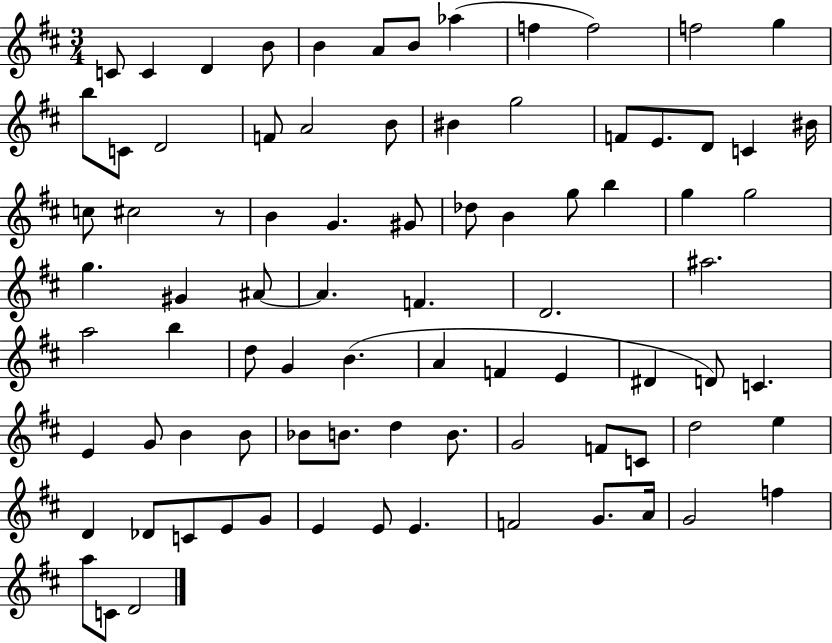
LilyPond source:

{
  \clef treble
  \numericTimeSignature
  \time 3/4
  \key d \major
  c'8 c'4 d'4 b'8 | b'4 a'8 b'8 aes''4( | f''4 f''2) | f''2 g''4 | \break b''8 c'8 d'2 | f'8 a'2 b'8 | bis'4 g''2 | f'8 e'8. d'8 c'4 bis'16 | \break c''8 cis''2 r8 | b'4 g'4. gis'8 | des''8 b'4 g''8 b''4 | g''4 g''2 | \break g''4. gis'4 ais'8~ | ais'4. f'4. | d'2. | ais''2. | \break a''2 b''4 | d''8 g'4 b'4.( | a'4 f'4 e'4 | dis'4 d'8) c'4. | \break e'4 g'8 b'4 b'8 | bes'8 b'8. d''4 b'8. | g'2 f'8 c'8 | d''2 e''4 | \break d'4 des'8 c'8 e'8 g'8 | e'4 e'8 e'4. | f'2 g'8. a'16 | g'2 f''4 | \break a''8 c'8 d'2 | \bar "|."
}